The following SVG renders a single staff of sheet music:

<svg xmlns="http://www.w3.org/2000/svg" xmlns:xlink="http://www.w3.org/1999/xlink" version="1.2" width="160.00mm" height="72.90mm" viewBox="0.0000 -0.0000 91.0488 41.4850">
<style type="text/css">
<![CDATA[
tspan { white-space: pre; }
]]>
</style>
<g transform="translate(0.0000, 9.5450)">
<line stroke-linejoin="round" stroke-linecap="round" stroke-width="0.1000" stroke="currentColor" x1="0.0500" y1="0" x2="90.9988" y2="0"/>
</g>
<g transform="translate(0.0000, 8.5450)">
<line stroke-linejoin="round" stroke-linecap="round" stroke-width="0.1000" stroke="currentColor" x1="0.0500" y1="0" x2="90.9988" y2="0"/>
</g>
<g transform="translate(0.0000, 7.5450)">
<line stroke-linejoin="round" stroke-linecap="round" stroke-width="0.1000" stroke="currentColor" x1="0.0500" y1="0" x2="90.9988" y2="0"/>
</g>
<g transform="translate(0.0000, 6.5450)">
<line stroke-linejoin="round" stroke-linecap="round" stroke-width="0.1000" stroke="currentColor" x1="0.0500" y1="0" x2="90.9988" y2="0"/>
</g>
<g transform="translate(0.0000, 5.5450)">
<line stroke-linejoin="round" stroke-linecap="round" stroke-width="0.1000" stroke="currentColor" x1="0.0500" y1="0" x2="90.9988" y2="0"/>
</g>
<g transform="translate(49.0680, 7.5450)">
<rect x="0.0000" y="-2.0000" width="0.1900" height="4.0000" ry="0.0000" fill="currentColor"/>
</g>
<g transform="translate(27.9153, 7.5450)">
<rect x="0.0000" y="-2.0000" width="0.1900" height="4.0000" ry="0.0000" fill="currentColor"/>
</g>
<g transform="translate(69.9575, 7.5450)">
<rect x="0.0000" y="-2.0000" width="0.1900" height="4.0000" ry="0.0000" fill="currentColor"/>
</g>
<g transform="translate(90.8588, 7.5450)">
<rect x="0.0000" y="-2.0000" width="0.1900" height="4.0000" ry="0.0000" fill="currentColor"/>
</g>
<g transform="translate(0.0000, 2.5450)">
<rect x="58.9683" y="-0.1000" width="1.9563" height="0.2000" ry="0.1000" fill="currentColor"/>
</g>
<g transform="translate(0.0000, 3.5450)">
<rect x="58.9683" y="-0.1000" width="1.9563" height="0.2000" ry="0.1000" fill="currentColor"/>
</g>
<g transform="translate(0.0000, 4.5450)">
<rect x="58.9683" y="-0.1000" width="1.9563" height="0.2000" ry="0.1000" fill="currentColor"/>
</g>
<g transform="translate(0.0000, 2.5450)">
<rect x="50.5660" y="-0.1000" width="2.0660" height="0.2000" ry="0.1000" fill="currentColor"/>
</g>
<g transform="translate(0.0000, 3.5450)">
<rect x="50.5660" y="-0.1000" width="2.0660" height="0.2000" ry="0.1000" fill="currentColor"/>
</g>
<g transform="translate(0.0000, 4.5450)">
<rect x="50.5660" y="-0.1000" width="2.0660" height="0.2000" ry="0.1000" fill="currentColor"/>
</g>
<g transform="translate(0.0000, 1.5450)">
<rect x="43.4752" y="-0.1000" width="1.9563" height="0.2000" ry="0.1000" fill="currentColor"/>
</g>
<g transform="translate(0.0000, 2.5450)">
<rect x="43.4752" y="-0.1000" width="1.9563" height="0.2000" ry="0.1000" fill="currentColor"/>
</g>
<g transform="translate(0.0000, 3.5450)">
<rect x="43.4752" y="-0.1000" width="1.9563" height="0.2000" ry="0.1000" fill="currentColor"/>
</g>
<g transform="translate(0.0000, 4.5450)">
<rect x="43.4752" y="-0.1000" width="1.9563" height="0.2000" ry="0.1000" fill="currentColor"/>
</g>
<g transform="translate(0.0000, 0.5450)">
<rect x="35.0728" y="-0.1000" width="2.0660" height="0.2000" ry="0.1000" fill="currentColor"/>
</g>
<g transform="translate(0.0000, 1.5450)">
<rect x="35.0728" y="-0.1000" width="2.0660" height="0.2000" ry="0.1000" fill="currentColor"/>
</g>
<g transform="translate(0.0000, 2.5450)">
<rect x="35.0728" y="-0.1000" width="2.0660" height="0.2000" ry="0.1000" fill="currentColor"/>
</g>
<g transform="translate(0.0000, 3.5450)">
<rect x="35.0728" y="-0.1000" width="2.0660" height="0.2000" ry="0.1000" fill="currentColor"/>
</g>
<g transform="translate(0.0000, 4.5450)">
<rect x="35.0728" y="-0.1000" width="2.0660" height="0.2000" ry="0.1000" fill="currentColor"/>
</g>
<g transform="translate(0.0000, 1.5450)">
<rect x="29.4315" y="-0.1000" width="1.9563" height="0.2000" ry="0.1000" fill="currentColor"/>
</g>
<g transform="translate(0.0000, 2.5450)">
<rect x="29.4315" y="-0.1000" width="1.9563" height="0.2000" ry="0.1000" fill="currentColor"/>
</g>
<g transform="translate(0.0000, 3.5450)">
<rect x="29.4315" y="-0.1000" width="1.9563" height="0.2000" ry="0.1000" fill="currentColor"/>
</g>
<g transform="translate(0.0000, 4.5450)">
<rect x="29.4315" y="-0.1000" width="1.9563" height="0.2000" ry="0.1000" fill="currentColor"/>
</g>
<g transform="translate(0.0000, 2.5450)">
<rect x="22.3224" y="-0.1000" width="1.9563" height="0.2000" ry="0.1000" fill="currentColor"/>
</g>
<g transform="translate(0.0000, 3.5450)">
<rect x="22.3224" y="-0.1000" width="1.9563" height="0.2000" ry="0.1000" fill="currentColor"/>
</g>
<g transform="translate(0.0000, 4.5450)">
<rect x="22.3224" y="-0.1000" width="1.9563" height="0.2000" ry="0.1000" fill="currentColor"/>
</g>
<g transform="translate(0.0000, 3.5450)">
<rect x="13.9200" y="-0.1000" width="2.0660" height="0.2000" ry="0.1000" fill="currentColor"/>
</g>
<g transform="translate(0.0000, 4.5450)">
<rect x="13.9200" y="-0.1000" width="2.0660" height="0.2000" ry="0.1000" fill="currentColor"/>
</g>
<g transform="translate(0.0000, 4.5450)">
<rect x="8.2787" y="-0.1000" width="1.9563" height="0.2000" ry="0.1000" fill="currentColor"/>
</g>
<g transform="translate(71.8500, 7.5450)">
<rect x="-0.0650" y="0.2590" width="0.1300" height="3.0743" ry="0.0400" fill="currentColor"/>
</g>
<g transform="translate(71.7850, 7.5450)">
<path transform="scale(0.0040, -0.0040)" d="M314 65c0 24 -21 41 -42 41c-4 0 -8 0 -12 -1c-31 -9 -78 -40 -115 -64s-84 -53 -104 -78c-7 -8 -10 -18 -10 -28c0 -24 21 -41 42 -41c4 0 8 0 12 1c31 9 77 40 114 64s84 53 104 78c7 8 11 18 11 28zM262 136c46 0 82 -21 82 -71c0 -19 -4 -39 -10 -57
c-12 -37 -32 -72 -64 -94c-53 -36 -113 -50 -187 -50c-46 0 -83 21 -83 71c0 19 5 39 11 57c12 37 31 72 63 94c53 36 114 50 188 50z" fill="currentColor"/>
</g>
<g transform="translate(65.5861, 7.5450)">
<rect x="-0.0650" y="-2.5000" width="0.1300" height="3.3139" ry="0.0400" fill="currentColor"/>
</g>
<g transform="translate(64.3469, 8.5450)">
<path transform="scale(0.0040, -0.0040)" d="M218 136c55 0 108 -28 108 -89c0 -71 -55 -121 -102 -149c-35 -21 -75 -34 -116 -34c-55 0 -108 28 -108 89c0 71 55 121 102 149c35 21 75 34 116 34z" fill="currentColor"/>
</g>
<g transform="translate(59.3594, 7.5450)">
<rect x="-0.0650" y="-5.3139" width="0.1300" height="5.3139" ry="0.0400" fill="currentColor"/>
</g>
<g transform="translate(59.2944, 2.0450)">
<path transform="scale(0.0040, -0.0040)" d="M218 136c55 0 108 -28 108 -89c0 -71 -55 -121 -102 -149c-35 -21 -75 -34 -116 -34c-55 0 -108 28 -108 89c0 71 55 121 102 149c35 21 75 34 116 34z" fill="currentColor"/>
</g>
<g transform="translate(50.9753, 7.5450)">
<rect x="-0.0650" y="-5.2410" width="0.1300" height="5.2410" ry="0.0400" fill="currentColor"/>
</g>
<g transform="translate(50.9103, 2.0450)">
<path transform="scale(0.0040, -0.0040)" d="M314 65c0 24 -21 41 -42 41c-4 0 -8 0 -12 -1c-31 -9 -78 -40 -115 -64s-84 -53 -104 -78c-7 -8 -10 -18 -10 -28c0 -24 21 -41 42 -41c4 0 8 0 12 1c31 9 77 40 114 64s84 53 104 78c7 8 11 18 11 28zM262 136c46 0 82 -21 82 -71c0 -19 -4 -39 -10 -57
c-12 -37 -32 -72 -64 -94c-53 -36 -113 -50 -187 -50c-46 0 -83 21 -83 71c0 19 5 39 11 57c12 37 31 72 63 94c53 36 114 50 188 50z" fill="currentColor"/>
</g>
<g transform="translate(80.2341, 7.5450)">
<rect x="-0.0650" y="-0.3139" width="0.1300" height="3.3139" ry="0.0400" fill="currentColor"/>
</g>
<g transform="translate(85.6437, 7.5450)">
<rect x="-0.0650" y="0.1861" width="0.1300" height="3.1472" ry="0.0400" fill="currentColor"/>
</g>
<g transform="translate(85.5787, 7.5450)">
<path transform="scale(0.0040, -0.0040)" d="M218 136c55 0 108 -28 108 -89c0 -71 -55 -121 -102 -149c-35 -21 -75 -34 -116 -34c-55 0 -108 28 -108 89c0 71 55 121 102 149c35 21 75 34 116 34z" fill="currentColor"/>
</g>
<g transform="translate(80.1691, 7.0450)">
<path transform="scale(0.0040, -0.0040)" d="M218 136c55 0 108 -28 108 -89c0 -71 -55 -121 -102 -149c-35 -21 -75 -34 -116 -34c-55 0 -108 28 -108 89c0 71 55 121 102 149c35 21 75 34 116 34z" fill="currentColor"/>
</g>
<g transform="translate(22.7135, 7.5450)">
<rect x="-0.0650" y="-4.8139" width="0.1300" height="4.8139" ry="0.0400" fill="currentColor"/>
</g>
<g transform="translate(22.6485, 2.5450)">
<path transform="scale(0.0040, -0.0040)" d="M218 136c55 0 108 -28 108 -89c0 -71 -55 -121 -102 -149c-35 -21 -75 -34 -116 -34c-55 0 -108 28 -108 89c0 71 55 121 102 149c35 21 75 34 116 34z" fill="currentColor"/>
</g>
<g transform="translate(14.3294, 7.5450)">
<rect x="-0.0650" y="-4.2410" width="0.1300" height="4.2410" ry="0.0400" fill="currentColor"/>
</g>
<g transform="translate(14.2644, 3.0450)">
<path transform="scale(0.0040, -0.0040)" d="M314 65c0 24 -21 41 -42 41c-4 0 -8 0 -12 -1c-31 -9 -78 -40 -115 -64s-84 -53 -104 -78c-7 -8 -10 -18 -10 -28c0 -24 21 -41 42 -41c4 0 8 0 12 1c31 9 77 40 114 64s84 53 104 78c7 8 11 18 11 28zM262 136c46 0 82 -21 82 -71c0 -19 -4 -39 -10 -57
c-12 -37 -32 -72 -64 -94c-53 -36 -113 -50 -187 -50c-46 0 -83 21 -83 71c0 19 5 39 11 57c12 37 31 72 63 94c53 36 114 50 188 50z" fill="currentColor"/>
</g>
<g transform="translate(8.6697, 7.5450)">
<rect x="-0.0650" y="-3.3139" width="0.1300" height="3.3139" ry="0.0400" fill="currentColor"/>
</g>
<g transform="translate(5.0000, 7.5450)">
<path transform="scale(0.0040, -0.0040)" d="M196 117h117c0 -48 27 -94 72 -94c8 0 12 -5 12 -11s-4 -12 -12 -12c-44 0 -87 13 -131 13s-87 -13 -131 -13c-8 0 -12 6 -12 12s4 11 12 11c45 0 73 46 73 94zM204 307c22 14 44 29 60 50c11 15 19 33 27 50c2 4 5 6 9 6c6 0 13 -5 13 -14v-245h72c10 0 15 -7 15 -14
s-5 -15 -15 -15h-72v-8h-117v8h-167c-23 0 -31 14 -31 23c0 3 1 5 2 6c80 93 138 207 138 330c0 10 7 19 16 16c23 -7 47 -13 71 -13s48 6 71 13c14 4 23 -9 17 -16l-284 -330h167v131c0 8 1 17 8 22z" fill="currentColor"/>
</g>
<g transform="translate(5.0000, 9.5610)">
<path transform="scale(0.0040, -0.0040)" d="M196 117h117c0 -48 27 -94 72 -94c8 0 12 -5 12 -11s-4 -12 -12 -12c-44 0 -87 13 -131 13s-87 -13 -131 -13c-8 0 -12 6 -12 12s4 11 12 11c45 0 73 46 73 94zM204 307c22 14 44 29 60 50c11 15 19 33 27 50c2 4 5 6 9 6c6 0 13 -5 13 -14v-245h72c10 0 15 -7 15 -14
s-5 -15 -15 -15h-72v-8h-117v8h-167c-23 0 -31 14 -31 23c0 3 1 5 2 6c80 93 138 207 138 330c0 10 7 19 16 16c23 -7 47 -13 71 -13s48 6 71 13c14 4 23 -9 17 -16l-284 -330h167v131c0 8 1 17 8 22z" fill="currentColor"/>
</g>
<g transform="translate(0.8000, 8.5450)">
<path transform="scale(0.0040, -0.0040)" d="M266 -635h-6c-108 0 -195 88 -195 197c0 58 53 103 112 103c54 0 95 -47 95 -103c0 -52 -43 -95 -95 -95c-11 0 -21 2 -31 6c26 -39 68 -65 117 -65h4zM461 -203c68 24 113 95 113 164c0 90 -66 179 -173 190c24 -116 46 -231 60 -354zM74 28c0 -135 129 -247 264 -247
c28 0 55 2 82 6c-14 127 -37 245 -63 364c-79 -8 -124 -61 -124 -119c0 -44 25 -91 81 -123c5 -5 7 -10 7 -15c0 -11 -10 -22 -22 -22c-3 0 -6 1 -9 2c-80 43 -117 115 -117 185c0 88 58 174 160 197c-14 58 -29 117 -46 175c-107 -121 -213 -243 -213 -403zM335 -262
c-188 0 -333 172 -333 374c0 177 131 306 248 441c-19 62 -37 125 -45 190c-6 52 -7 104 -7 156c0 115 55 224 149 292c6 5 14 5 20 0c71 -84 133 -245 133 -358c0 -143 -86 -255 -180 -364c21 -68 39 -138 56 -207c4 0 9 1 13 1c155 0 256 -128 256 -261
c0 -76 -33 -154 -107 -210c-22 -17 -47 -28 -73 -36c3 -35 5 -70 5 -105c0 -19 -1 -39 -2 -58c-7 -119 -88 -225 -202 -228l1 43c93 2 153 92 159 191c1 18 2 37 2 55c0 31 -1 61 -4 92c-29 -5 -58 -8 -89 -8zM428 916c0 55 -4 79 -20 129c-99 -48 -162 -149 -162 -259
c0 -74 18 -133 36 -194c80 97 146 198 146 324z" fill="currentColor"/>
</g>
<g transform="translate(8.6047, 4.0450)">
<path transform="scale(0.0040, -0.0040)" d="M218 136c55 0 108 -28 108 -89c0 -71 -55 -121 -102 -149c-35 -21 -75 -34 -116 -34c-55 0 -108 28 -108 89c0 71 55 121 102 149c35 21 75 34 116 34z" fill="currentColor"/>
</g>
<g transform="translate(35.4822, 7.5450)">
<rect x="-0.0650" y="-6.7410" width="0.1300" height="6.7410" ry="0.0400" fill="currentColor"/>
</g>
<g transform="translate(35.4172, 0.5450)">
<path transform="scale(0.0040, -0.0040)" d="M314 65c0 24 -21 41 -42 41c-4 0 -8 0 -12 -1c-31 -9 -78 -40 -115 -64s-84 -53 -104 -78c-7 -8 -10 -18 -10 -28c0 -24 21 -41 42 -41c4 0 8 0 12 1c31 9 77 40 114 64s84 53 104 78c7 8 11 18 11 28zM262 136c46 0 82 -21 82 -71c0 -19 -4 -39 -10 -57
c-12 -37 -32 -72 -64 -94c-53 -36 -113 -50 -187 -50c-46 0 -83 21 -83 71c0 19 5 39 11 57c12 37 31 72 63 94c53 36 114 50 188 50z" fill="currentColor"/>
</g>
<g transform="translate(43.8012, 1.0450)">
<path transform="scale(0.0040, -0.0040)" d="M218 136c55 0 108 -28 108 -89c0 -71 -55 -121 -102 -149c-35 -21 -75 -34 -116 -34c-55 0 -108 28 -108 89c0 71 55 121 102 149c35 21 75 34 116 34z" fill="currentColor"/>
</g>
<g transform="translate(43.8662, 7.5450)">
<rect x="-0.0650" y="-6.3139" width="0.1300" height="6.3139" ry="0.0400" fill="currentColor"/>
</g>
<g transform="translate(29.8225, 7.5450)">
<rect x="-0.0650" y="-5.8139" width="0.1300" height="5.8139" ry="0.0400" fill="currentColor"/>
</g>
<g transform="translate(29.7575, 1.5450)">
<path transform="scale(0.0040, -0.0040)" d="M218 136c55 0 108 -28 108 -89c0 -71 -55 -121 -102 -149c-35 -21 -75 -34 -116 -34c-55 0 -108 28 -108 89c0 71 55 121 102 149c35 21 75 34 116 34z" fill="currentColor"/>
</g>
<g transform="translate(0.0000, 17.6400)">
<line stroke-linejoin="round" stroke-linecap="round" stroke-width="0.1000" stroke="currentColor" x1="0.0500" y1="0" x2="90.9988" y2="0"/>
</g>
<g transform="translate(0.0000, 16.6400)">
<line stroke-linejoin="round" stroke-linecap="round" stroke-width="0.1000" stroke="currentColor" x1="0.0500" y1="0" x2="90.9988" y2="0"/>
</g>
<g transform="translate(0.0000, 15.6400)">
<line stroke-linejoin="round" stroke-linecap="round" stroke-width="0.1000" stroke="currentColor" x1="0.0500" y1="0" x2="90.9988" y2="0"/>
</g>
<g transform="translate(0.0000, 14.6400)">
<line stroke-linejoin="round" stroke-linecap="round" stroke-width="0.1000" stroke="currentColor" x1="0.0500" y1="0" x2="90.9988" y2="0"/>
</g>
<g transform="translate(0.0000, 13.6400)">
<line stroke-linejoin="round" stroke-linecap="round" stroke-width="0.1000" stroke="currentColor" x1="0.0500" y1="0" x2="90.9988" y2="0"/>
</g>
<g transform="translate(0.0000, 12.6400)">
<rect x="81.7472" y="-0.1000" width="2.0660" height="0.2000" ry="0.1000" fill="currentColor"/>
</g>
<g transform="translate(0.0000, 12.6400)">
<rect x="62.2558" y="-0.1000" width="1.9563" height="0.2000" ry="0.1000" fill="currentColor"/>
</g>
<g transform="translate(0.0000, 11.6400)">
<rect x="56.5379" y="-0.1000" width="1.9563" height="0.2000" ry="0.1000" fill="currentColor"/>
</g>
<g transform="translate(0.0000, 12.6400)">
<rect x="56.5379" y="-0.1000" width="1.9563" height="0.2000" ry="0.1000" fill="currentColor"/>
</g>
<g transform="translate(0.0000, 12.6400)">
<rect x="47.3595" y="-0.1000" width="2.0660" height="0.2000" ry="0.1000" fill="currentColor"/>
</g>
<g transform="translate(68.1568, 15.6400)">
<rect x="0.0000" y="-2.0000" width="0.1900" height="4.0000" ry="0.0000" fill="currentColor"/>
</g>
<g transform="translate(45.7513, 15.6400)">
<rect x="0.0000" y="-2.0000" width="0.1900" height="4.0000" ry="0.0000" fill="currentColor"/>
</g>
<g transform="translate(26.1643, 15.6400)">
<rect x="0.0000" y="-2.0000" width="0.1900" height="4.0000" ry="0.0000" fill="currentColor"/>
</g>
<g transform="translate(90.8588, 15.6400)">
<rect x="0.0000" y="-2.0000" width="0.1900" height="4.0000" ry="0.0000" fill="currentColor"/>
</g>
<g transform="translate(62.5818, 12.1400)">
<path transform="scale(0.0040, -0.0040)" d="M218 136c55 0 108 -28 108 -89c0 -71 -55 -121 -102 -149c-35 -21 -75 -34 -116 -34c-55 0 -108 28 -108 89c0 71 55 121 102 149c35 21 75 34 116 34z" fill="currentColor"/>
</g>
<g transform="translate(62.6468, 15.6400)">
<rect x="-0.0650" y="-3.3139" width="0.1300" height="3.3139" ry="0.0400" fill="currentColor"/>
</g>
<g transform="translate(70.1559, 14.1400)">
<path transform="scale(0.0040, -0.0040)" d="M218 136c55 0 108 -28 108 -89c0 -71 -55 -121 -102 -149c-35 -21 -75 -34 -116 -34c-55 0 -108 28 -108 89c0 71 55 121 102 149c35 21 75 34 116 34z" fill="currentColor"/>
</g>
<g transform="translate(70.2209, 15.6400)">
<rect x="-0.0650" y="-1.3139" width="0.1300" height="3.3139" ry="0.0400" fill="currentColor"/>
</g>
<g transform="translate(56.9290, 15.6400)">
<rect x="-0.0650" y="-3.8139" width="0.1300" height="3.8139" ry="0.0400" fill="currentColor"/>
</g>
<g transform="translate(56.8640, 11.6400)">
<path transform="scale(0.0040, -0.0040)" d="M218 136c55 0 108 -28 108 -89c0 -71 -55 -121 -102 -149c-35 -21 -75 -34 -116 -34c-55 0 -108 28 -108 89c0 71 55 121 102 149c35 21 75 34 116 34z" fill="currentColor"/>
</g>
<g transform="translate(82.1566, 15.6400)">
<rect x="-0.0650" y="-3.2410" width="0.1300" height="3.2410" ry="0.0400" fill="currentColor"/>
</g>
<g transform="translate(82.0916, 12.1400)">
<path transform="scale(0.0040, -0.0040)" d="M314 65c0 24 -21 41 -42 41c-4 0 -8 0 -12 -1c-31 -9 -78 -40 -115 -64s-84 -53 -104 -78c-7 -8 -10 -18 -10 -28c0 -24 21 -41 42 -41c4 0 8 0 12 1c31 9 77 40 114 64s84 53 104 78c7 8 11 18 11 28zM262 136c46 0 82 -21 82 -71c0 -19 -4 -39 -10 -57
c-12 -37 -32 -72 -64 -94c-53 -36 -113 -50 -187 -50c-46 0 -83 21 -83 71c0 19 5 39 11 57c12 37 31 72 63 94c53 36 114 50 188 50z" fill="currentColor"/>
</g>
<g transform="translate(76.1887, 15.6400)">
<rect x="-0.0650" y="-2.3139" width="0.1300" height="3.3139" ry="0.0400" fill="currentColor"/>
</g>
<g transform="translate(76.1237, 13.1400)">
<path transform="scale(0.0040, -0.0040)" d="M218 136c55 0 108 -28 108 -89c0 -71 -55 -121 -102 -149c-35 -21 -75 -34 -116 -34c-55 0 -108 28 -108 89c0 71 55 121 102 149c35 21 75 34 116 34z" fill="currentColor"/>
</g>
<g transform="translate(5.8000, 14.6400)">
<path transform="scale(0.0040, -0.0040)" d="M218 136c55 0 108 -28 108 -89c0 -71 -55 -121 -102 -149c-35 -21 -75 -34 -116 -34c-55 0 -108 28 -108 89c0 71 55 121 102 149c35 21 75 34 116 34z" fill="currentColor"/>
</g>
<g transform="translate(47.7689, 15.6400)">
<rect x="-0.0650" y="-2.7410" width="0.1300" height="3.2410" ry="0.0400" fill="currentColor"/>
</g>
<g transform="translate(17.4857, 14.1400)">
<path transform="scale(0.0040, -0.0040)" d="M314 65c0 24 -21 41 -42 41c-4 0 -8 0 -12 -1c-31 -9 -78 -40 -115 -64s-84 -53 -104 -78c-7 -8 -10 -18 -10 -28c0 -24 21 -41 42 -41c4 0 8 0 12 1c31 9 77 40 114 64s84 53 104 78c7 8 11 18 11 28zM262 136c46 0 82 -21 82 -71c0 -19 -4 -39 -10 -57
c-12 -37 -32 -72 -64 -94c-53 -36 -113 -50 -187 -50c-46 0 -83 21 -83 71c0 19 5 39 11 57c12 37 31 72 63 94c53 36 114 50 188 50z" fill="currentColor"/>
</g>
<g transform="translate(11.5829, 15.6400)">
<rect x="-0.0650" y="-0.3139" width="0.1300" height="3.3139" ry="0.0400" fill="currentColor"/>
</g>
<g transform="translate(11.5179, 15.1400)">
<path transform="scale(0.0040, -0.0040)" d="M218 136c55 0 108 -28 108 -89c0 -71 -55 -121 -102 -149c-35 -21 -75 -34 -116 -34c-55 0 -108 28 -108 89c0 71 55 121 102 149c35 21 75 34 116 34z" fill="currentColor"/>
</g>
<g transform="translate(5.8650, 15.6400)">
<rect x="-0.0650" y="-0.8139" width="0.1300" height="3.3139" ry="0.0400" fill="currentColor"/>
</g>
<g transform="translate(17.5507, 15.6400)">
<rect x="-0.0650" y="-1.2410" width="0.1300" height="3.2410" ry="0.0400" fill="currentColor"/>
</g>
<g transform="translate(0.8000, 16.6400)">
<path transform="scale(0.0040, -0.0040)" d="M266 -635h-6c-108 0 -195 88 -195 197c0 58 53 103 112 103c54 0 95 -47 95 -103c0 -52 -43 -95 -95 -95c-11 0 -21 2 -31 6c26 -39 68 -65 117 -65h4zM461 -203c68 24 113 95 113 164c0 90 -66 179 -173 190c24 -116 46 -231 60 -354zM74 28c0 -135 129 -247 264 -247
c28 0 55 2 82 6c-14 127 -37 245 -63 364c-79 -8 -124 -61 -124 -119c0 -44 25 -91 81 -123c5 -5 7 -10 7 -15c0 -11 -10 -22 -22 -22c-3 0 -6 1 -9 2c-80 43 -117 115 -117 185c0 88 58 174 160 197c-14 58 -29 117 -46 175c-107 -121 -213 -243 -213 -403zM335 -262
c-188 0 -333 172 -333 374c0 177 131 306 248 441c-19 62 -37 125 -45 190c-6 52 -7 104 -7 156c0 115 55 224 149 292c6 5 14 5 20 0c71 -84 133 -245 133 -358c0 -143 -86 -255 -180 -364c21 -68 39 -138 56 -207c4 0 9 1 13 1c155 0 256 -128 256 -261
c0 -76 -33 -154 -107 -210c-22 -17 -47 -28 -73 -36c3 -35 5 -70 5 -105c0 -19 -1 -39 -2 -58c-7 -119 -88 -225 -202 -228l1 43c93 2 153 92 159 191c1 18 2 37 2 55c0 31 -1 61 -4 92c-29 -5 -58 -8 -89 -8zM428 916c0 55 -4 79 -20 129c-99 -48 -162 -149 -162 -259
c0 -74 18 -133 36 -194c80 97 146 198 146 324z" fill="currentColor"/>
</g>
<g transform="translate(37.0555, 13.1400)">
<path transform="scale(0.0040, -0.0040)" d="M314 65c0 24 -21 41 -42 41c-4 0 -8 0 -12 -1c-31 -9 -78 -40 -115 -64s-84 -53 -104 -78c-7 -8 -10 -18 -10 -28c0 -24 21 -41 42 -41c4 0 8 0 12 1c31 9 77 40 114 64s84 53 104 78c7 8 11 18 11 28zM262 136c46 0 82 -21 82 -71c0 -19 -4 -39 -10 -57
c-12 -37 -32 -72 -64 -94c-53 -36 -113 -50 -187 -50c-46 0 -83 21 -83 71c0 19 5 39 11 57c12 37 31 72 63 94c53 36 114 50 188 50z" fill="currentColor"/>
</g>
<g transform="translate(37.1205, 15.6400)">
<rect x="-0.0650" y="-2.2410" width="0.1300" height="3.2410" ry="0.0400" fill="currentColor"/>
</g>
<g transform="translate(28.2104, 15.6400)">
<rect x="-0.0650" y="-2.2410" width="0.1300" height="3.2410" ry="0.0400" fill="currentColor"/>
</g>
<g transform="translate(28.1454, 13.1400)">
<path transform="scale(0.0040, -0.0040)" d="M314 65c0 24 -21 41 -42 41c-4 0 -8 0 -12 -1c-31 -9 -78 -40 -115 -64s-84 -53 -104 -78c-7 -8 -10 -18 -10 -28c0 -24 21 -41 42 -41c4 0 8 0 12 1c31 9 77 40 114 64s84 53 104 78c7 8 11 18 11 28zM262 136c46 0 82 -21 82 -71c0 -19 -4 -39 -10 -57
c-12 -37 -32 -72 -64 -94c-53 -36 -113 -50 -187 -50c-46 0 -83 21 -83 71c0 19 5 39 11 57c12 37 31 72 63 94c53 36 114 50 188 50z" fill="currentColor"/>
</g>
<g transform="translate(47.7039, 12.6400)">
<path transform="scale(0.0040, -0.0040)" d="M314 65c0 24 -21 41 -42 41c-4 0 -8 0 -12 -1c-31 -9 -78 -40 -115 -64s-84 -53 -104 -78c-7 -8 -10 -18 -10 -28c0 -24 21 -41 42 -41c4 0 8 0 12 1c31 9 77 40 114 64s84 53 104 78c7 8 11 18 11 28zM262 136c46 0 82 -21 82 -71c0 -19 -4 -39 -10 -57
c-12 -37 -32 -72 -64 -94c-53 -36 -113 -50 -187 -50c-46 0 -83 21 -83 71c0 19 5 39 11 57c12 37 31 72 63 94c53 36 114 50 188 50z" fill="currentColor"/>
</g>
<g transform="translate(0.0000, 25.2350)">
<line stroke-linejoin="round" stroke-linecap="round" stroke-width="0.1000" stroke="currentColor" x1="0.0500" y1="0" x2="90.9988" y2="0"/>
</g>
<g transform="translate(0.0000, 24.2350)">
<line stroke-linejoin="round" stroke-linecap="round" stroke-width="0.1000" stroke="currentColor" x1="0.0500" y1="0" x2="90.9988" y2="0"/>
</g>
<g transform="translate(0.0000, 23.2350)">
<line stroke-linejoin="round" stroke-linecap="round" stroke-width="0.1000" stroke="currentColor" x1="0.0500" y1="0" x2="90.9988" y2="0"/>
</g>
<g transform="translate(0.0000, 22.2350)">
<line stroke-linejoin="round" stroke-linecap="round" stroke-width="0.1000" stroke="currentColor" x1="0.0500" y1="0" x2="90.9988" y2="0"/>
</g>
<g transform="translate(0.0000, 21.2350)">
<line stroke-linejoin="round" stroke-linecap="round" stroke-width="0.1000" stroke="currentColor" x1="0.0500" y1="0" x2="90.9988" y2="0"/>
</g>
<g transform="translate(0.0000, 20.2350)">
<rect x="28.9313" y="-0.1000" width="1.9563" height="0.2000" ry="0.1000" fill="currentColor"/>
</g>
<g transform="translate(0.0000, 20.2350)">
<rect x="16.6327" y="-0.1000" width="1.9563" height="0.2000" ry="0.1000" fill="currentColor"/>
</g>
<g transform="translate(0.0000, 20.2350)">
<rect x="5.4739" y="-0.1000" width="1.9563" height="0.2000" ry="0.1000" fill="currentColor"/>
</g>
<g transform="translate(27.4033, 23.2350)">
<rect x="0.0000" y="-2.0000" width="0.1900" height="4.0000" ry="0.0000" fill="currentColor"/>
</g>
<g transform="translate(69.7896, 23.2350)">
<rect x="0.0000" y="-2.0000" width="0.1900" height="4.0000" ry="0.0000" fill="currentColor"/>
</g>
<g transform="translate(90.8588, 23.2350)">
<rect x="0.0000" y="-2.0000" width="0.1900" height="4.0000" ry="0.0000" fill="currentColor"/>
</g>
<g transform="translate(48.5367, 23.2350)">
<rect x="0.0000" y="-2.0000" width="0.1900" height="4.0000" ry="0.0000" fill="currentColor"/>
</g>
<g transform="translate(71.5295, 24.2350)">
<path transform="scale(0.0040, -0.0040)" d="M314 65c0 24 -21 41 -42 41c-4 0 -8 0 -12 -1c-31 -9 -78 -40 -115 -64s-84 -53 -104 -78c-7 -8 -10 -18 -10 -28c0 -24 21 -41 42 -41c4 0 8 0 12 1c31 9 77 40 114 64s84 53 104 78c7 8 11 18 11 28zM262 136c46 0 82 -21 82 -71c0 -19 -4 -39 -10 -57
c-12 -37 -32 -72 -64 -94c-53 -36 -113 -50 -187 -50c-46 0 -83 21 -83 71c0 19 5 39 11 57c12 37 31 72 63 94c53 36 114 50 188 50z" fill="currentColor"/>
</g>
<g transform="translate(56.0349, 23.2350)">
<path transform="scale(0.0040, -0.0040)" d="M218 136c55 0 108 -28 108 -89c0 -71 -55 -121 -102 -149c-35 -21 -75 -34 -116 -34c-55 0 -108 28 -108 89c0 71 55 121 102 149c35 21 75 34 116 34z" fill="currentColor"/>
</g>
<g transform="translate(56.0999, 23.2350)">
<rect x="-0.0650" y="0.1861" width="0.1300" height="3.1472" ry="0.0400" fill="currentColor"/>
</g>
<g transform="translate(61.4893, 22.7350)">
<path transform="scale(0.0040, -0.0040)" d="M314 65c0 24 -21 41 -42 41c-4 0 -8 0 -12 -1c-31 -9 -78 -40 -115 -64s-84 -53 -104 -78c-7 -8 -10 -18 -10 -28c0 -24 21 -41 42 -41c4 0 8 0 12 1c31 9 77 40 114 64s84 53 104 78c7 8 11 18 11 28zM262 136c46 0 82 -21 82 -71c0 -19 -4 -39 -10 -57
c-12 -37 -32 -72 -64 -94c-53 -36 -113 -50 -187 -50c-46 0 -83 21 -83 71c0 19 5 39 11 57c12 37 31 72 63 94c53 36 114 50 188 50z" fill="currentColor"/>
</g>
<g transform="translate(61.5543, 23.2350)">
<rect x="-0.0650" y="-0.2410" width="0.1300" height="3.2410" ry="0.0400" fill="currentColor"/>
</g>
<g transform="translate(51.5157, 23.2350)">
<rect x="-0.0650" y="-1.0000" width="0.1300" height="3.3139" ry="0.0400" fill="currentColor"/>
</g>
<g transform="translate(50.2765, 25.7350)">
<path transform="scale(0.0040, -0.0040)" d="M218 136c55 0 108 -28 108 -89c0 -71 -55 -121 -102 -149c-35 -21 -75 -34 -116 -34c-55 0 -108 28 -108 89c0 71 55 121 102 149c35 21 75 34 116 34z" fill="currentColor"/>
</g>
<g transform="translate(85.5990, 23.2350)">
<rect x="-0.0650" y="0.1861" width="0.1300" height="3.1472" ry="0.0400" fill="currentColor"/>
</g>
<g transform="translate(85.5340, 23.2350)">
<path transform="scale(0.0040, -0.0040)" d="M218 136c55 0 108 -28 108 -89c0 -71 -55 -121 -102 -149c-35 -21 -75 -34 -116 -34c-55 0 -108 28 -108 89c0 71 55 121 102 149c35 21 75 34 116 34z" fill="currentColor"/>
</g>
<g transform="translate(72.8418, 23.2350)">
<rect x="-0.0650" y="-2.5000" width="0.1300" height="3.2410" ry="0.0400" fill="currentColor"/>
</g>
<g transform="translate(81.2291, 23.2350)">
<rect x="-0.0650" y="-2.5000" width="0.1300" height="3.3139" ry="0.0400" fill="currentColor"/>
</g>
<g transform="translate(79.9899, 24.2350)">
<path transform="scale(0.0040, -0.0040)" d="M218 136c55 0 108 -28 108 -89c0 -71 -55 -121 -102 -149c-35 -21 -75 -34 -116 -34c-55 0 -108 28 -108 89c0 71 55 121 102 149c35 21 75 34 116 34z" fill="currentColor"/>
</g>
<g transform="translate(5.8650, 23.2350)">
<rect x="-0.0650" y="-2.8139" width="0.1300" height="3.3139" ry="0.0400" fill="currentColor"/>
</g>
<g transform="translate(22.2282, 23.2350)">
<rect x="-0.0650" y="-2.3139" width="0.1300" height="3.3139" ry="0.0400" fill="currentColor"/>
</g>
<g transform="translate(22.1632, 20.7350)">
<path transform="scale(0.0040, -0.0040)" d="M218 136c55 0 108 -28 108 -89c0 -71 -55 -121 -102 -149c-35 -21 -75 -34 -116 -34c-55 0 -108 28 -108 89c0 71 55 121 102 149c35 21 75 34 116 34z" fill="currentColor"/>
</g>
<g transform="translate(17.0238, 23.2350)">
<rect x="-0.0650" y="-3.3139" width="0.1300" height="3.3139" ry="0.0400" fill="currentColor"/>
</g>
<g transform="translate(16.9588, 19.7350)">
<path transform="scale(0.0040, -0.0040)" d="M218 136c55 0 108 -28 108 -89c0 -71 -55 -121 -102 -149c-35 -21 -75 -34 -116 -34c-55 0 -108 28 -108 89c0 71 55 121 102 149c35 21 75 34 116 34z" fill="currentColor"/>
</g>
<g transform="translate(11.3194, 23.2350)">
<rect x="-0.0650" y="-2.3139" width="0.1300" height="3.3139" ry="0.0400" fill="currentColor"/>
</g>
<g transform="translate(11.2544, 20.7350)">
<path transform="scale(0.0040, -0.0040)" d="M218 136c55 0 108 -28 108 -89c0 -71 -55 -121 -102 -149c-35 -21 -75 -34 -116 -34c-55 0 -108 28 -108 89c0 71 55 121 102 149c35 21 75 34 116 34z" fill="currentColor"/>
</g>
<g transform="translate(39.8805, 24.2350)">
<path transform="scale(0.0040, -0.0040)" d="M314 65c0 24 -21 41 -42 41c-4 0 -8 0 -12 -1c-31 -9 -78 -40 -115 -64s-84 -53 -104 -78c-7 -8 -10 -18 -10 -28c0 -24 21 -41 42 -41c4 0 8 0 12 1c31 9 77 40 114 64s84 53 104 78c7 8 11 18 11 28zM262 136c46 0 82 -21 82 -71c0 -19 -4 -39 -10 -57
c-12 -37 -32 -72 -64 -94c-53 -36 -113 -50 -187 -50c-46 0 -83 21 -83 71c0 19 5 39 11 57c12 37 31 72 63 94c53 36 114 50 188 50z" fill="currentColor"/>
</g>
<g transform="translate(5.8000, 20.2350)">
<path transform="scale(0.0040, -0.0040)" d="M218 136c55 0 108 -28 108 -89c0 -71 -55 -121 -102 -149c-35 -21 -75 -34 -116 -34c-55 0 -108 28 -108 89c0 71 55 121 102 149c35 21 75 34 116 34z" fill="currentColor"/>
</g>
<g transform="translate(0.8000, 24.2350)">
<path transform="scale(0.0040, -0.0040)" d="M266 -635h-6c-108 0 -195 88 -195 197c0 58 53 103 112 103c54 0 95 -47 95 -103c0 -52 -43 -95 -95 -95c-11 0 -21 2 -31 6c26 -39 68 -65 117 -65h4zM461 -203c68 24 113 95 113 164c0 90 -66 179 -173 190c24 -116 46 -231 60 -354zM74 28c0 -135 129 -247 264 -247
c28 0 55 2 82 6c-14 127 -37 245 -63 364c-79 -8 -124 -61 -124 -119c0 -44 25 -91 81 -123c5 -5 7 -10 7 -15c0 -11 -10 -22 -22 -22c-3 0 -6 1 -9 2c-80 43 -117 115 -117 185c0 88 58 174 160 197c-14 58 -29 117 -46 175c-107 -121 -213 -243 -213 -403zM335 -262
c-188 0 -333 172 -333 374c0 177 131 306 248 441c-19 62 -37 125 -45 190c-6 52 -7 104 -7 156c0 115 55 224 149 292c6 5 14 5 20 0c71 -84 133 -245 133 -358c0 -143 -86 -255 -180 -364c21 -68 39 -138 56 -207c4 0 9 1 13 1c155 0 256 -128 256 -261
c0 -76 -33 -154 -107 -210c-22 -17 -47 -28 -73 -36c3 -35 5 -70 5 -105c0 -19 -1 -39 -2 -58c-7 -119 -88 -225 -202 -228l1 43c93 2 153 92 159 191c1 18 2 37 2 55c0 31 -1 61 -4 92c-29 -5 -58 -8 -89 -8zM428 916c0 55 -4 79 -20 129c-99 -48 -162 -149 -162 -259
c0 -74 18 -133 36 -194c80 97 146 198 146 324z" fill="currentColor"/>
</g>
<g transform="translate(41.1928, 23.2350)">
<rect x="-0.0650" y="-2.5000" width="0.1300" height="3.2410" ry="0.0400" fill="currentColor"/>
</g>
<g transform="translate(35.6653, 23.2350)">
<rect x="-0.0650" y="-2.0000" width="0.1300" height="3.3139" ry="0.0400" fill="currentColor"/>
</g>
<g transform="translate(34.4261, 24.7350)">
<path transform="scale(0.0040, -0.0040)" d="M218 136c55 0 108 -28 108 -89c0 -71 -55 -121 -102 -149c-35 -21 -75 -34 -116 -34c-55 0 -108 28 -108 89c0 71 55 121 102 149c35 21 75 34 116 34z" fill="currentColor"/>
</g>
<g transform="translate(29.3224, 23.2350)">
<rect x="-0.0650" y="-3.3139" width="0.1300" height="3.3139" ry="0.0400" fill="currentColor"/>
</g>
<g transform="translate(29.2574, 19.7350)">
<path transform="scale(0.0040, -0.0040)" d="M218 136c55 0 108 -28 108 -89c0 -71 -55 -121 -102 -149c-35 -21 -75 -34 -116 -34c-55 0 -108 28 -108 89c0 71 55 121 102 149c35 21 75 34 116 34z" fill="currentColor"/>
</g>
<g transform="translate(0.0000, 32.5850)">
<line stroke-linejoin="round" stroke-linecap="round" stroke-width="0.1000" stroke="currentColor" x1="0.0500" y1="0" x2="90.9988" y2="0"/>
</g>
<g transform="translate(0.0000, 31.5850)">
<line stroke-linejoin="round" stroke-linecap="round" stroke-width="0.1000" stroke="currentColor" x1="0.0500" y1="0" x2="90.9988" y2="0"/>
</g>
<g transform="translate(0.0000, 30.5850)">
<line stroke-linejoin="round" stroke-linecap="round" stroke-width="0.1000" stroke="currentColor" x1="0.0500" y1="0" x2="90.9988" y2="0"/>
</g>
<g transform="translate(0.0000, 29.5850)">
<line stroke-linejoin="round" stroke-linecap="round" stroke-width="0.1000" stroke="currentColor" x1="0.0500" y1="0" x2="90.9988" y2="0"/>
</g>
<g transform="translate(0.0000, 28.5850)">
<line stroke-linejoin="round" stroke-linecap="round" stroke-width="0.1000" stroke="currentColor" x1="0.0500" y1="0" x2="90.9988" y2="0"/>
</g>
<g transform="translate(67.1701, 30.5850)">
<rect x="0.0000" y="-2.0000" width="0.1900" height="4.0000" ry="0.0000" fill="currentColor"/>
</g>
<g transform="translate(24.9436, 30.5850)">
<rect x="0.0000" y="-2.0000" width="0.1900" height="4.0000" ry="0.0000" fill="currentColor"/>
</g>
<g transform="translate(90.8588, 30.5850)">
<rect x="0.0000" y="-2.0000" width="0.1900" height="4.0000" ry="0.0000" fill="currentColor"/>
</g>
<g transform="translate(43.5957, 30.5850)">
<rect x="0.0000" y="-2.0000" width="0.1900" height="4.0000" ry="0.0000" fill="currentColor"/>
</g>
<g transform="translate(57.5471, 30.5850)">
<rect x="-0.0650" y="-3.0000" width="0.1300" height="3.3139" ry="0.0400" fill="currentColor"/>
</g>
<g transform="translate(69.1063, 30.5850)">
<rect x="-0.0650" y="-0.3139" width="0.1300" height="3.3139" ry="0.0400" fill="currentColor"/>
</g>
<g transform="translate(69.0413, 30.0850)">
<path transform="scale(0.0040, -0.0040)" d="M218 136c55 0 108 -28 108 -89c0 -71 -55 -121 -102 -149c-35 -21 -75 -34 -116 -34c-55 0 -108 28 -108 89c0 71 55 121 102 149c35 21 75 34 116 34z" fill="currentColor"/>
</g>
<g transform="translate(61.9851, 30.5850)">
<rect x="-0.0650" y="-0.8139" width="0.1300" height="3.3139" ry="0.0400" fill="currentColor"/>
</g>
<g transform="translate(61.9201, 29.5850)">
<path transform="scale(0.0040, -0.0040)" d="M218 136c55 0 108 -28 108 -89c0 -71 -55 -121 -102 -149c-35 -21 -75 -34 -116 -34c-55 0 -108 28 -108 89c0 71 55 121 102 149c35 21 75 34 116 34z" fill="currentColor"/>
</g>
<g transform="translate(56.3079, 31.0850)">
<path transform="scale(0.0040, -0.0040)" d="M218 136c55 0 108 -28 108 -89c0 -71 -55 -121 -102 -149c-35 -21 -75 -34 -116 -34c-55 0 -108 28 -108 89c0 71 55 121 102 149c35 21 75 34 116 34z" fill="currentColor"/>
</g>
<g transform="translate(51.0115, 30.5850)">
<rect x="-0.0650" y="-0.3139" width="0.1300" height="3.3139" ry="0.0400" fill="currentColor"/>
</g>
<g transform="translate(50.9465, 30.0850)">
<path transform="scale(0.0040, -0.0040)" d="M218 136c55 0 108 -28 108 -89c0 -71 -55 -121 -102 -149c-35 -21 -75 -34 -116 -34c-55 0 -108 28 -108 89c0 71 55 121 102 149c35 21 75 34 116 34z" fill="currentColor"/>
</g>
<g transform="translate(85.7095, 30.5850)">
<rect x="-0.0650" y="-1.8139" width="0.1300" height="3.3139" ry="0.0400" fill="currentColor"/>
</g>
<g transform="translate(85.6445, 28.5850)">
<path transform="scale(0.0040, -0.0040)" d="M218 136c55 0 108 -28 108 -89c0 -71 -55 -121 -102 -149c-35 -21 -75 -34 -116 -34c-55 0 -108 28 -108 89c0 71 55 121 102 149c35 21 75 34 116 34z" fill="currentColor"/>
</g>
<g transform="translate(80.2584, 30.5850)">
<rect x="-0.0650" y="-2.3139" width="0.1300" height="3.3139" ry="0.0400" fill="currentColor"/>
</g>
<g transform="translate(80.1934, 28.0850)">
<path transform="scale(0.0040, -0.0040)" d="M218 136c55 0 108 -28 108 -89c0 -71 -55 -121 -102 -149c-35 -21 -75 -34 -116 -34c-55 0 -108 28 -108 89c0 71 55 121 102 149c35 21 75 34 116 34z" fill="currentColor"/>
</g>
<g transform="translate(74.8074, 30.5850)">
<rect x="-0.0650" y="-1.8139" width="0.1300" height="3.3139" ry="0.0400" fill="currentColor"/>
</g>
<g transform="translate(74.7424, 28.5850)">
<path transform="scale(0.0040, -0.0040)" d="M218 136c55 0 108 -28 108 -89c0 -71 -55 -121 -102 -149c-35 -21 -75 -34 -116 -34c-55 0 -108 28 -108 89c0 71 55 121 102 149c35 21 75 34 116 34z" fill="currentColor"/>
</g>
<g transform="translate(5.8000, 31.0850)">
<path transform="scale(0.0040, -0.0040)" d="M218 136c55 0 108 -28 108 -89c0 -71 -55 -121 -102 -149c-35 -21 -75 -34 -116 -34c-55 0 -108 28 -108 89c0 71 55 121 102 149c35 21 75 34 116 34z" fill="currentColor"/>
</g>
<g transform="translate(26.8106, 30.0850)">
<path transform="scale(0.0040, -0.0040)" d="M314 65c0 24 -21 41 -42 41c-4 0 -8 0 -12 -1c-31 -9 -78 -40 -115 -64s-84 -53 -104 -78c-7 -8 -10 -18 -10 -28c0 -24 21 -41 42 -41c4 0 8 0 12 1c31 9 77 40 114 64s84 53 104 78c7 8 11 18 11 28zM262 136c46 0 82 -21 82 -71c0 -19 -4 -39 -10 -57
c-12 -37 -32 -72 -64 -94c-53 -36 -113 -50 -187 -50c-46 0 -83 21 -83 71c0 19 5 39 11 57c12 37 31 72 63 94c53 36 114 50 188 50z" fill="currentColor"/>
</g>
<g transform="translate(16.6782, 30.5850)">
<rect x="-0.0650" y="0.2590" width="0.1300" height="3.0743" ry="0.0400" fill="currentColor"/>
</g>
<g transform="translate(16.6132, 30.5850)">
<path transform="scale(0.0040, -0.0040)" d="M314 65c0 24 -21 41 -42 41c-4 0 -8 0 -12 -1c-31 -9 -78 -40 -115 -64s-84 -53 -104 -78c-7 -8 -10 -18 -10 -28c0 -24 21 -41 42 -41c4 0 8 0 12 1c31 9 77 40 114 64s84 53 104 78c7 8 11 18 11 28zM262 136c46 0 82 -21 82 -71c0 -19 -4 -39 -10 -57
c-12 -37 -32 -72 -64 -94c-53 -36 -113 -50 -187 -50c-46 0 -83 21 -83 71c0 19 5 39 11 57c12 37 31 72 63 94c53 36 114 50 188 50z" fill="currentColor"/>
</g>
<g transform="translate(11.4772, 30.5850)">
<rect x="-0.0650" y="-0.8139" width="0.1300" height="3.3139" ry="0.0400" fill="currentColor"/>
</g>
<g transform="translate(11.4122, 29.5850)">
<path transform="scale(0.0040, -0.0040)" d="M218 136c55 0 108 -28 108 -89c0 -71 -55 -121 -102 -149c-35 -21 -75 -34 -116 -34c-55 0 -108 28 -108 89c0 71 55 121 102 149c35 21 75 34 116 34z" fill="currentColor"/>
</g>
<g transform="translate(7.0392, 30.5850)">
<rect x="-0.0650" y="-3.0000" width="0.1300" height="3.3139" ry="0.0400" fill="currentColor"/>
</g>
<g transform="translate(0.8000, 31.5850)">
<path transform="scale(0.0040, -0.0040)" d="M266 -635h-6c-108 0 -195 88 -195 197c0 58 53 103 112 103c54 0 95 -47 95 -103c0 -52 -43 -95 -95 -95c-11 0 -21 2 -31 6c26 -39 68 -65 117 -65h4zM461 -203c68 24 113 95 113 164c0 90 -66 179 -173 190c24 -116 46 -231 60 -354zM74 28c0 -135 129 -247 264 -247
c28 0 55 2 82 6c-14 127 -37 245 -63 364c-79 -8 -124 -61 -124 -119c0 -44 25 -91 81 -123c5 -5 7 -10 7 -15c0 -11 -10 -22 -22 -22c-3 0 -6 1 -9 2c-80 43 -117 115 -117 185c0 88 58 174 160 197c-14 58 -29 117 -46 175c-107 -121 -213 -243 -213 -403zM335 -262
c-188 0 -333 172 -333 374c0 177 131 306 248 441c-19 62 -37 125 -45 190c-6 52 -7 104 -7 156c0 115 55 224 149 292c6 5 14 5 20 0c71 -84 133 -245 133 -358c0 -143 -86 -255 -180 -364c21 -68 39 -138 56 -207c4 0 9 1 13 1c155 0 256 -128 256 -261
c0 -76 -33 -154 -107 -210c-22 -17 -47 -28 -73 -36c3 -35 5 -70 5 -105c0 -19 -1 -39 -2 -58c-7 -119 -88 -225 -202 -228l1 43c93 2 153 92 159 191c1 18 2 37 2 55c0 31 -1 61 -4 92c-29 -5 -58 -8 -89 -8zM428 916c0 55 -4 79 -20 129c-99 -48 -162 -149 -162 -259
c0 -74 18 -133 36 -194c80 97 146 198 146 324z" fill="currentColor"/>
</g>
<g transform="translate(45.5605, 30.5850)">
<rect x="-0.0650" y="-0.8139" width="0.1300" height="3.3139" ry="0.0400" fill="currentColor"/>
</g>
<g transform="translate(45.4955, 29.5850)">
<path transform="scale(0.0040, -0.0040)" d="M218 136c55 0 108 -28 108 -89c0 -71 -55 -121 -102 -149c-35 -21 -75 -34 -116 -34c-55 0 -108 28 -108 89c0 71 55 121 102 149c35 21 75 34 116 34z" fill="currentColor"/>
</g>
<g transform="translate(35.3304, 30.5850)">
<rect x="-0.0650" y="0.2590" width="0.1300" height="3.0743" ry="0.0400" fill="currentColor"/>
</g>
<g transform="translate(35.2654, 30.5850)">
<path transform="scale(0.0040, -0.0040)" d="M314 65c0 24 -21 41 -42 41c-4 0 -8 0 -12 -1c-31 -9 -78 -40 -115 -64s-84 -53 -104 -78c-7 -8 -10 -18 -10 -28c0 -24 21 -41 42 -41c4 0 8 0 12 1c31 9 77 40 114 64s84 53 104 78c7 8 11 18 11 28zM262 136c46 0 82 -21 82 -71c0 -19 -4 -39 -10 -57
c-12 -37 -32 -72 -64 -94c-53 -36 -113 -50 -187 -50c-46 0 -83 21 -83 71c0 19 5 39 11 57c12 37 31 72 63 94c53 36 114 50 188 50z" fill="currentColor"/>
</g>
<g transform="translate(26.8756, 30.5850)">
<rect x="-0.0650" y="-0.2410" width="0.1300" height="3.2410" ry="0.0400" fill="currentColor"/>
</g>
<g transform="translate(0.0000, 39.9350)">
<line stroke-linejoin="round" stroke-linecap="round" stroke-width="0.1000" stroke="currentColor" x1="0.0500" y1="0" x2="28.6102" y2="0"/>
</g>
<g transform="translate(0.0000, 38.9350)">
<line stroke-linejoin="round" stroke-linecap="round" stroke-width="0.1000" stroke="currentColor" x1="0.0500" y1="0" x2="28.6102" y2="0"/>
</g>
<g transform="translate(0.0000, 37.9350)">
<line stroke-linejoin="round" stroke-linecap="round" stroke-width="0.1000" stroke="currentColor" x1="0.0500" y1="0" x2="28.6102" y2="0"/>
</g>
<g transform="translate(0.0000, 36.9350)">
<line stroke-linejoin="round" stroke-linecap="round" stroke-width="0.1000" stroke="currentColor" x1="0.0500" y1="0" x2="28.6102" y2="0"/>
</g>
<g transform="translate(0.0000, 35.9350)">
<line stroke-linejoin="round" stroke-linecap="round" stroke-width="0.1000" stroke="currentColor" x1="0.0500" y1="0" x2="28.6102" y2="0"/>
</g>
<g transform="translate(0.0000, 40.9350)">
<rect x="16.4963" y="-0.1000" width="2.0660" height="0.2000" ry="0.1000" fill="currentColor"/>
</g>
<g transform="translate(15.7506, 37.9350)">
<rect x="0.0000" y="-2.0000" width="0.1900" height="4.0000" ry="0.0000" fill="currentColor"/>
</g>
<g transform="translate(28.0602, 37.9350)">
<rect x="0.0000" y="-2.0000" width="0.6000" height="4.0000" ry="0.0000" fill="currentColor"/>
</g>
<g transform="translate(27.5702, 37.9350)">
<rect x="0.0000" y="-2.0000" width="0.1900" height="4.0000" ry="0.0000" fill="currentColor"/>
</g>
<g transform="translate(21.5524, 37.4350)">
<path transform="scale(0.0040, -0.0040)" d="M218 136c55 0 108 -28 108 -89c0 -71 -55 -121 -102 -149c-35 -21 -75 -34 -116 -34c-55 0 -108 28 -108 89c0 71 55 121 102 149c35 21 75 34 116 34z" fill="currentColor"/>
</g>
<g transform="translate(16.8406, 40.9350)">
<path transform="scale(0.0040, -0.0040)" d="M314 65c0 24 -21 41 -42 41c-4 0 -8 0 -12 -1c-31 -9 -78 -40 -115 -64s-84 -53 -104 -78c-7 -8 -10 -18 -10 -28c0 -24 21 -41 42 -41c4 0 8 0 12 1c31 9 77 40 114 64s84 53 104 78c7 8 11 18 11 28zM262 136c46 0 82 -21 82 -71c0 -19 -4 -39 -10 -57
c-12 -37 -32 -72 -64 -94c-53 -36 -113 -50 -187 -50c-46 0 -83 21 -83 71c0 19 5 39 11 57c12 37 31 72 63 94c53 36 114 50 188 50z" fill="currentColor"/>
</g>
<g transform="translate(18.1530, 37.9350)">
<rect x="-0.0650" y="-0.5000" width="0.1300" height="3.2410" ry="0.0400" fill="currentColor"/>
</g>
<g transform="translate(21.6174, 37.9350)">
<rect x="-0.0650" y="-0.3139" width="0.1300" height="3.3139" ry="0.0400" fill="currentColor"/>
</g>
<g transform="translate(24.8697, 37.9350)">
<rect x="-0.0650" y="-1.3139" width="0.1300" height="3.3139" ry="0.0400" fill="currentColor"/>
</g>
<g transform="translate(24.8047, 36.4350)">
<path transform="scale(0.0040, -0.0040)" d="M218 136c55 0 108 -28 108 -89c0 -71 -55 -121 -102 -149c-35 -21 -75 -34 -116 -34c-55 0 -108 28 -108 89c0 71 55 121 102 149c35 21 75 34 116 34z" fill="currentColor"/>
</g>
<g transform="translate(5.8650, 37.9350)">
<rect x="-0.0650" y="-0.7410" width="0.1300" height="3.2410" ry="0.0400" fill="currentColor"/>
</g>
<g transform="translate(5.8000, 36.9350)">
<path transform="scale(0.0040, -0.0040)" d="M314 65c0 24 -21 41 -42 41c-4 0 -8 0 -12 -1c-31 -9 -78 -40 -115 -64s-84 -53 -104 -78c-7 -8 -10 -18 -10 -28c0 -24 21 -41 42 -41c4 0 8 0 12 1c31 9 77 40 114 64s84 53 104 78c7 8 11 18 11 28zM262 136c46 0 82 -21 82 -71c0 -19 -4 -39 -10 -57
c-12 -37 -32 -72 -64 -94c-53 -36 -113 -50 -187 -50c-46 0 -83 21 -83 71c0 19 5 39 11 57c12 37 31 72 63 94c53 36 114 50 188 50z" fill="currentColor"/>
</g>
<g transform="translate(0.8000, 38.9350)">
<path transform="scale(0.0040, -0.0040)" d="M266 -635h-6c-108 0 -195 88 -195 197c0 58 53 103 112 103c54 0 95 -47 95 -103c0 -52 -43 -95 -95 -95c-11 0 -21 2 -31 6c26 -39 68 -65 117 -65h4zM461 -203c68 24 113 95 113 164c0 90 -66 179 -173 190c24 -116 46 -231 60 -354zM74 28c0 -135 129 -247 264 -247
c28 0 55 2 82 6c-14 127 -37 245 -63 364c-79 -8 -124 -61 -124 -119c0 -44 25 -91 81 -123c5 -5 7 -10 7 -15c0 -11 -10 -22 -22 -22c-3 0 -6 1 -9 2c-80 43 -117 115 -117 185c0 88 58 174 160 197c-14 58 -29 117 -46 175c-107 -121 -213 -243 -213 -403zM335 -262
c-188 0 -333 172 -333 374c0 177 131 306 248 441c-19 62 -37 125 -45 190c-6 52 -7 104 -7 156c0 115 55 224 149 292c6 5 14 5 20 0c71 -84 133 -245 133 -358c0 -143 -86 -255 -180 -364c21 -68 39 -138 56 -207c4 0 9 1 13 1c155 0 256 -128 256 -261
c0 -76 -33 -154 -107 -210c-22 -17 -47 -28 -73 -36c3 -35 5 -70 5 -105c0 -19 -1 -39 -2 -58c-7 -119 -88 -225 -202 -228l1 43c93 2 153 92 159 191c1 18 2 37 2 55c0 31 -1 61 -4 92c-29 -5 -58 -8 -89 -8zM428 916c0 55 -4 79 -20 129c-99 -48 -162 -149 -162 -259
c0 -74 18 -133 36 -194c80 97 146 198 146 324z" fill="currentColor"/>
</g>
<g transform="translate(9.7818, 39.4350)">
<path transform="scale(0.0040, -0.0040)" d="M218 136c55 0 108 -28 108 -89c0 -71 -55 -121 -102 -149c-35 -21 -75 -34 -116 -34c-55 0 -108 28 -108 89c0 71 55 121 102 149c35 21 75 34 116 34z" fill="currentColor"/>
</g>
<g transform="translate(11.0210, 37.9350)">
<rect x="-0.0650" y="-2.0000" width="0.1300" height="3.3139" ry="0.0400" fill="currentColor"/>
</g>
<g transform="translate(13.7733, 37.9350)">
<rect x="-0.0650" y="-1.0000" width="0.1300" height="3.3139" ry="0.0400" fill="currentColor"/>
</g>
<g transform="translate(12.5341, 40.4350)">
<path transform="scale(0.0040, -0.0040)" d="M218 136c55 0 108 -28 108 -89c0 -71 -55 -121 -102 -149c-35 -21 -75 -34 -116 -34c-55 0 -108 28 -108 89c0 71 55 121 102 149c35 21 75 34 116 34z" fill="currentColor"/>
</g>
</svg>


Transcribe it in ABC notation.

X:1
T:
M:4/4
L:1/8
K:C
b2 d'4 e'2 | g'2 b'4 a'2 | f'4 f'2 G2 | B4 c2 B2 |
d2 c2 e4 | g4 g4 | a4 c'2 b2 | e2 g2 b4 |
a2 g2 b2 g2 | b2 F2 G4 | D2 B2 c4 | G4 G2 B2 |
A2 d2 B4 | c4 B4 | d2 c2 A2 d2 | c2 f2 g2 f2 |
d4 F2 D2 | C4 c2 e2 |]